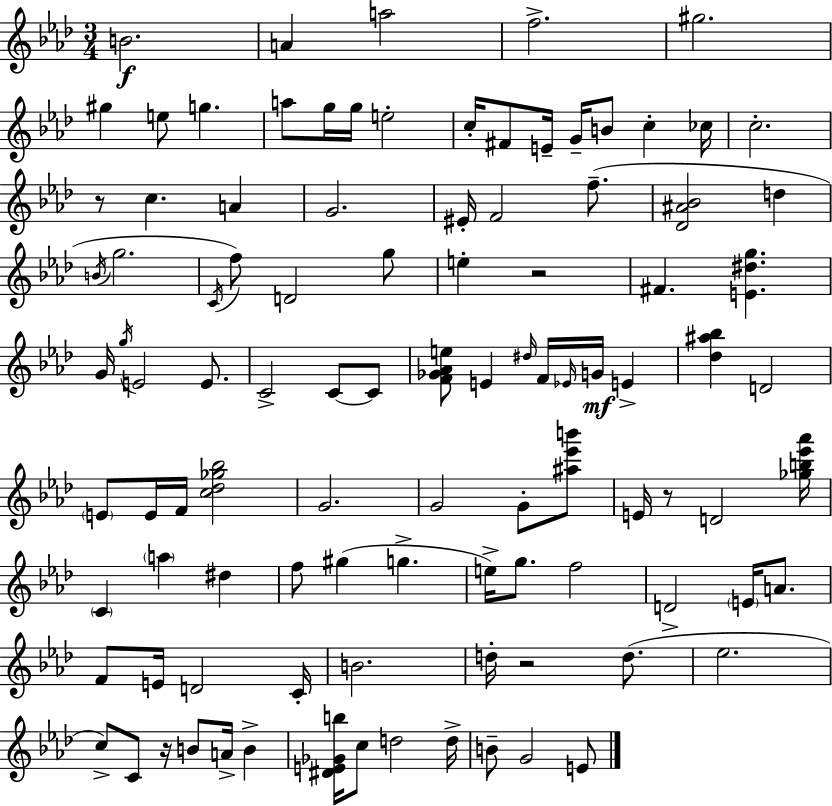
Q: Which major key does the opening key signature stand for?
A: Ab major